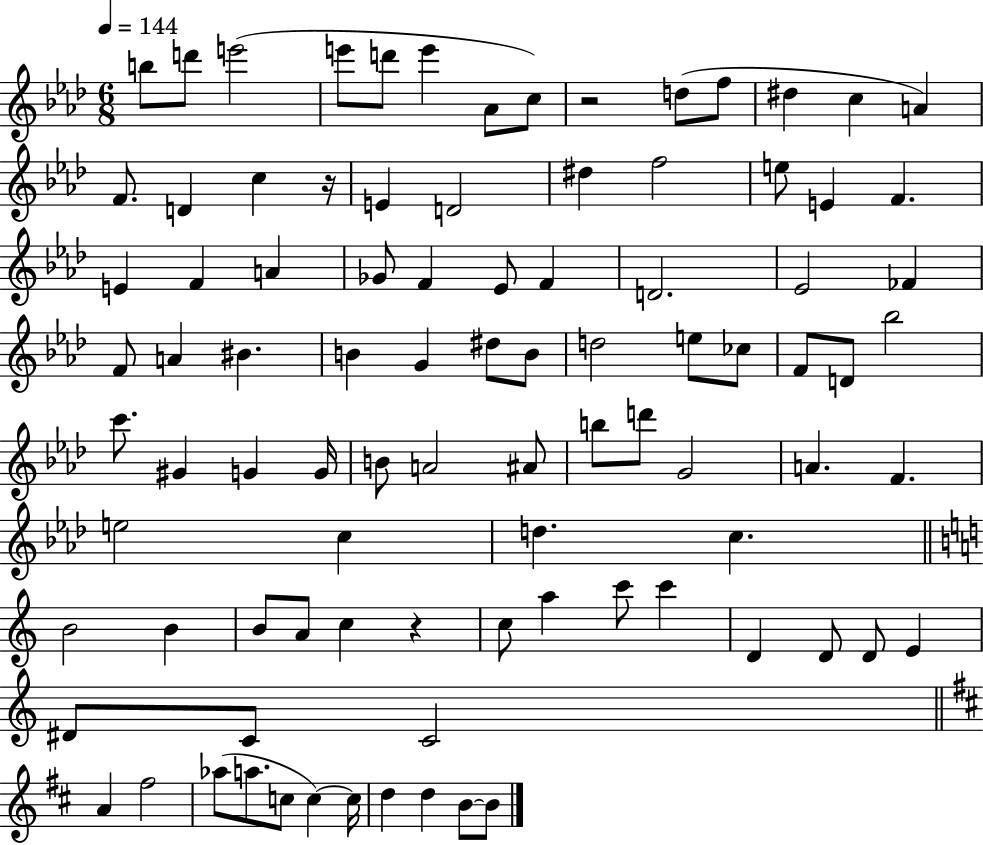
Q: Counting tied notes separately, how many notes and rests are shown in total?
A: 92